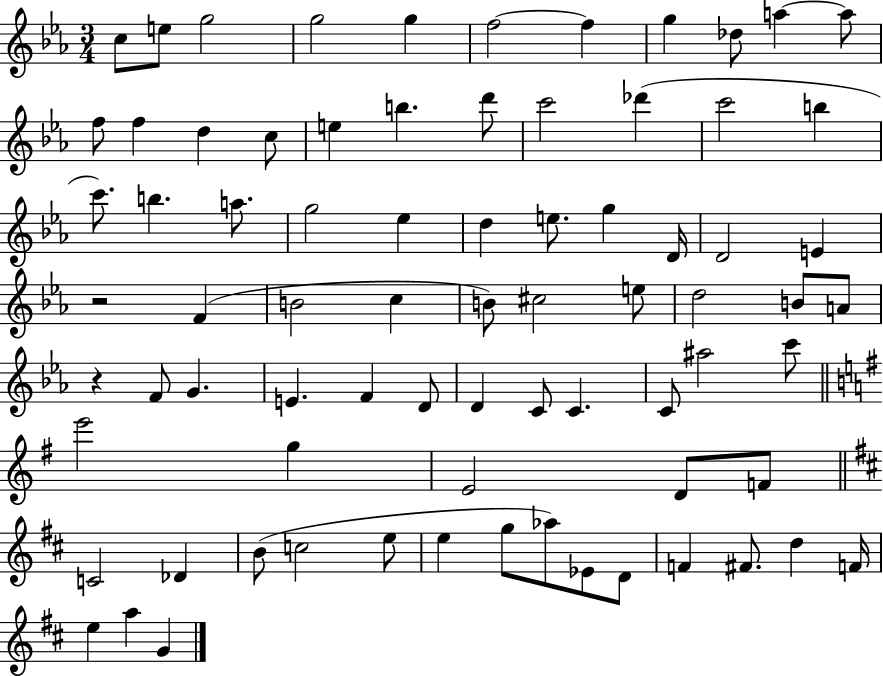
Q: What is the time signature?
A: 3/4